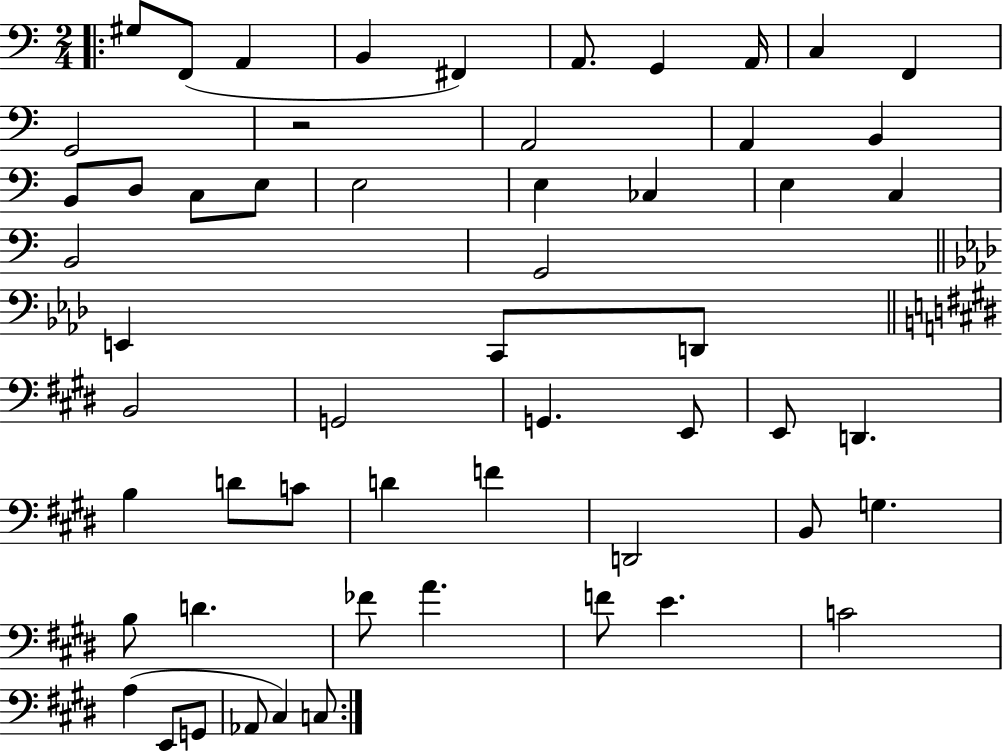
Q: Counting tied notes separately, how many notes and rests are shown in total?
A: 56